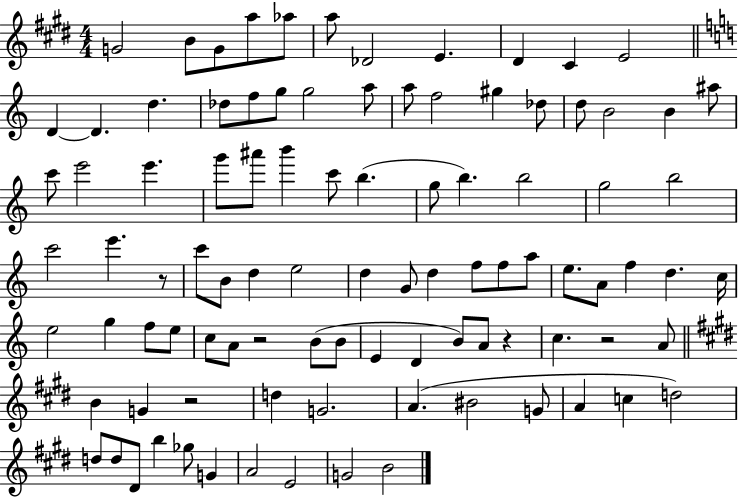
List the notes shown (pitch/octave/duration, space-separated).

G4/h B4/e G4/e A5/e Ab5/e A5/e Db4/h E4/q. D#4/q C#4/q E4/h D4/q D4/q. D5/q. Db5/e F5/e G5/e G5/h A5/e A5/e F5/h G#5/q Db5/e D5/e B4/h B4/q A#5/e C6/e E6/h E6/q. G6/e A#6/e B6/q C6/e B5/q. G5/e B5/q. B5/h G5/h B5/h C6/h E6/q. R/e C6/e B4/e D5/q E5/h D5/q G4/e D5/q F5/e F5/e A5/e E5/e. A4/e F5/q D5/q. C5/s E5/h G5/q F5/e E5/e C5/e A4/e R/h B4/e B4/e E4/q D4/q B4/e A4/e R/q C5/q. R/h A4/e B4/q G4/q R/h D5/q G4/h. A4/q. B#4/h G4/e A4/q C5/q D5/h D5/e D5/e D#4/e B5/q Gb5/e G4/q A4/h E4/h G4/h B4/h